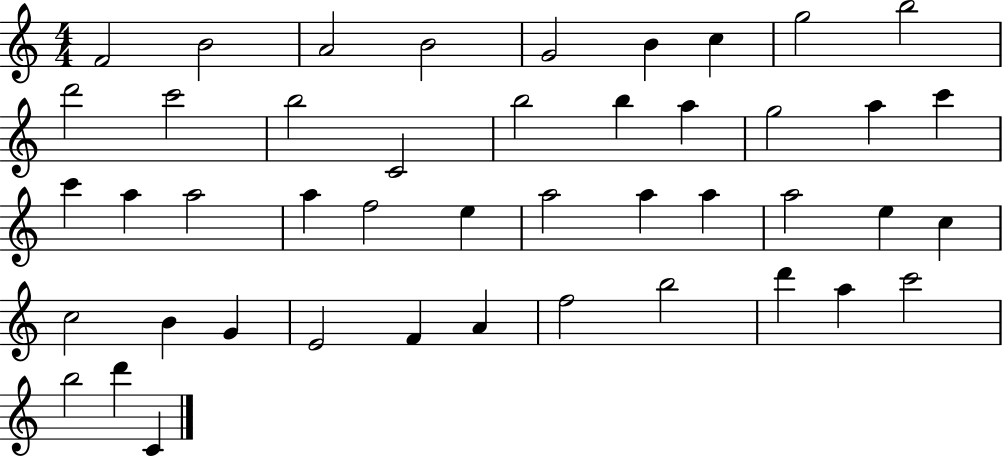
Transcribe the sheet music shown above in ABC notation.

X:1
T:
M:4/4
L:1/8
K:C
F4 B4 | A4 B4 | G4 B2 c2 | g4 b4 |
d'4 c'4 | b4 C4 | b4 b2 a2 | g4 a2 c'2 |
c'2 a2 a4 | a2 f4 e2 | a4 a2 a2 | a4 e2 c2 |
c4 B2 G2 | E4 F2 A2 | f4 b4 | d'2 a2 c'4 |
b4 d'2 C2 |]